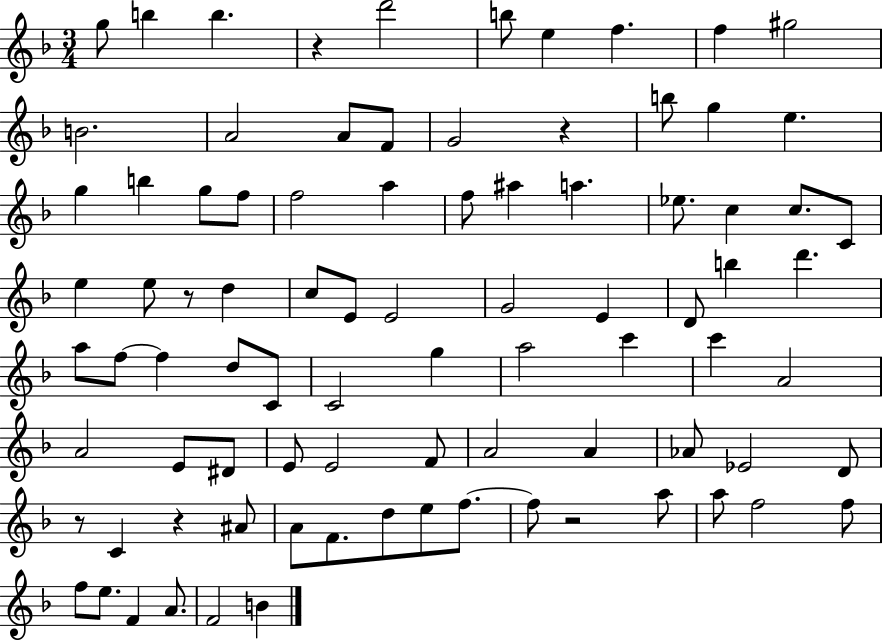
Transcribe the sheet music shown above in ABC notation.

X:1
T:
M:3/4
L:1/8
K:F
g =b2 =b3 | z2 d'4 | =b e2 f3 | f2 ^g4 |
=B6 | A4 A F | G4 z2 | =b g2 e3 |
g2 =b2 g f | f4 a2 | f ^a2 =a3 | _e3/2 c2 c3/2 C |
e2 e z d2 | c E E4 | G4 E2 | D =b2 d'3 |
a f- f2 d C | C4 g2 | a4 c'2 | c'2 A4 |
A4 E ^D | E E4 F | A4 A2 | _A _E4 D |
z C2 z2 ^A | A F3/2 d e f3/2- | f z4 a | a f4 f |
f e3/2 F2 A3/2 | F4 =B2 |]